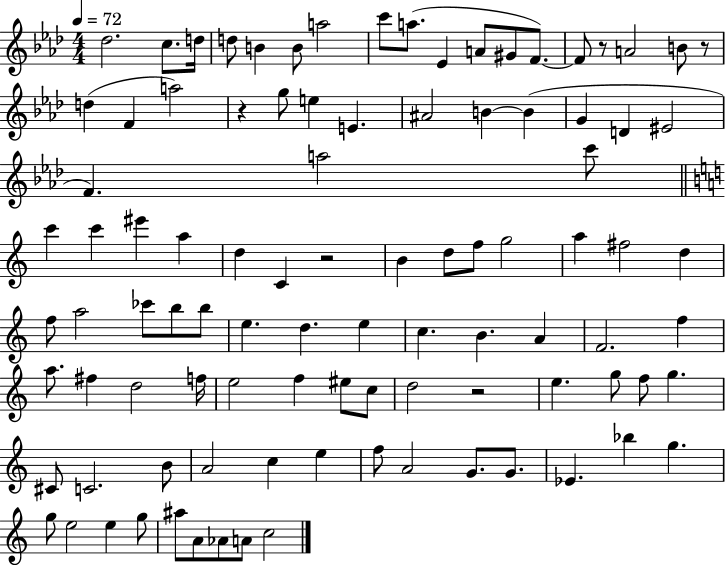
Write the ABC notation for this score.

X:1
T:
M:4/4
L:1/8
Q:1/4=72
K:Ab
d6 c3/2 =d/2 | =d =B2 =B =a4 | c' (=a3/2 E2 =A ^G F3/2-) | F z =A4 =B z |
(=d2 F2 =a4) | z2 g =e2 =E3 | ^A4 =B2- (=B2 | G2 =D2 ^E4 |
F3) =a4 c' ||
K:C
c'2 c'2 ^e'2 a2 | d2 C2 z4 | B2 d f g4 | a2 ^f4 d2 |
f a4 _c' b b | e3 d3 e2 | c3 B3 A2 | F6 f2 |
a3/2 ^f2 d4 =f/2 | e4 f2 ^e c | d4 z4 | e3 g f g3 |
^C =C6 B | A4 c2 e2 | f A4 G3/2 G3/2 | _E3 _b2 g3 |
g e4 e2 g | ^a =A _A =A c4 |]